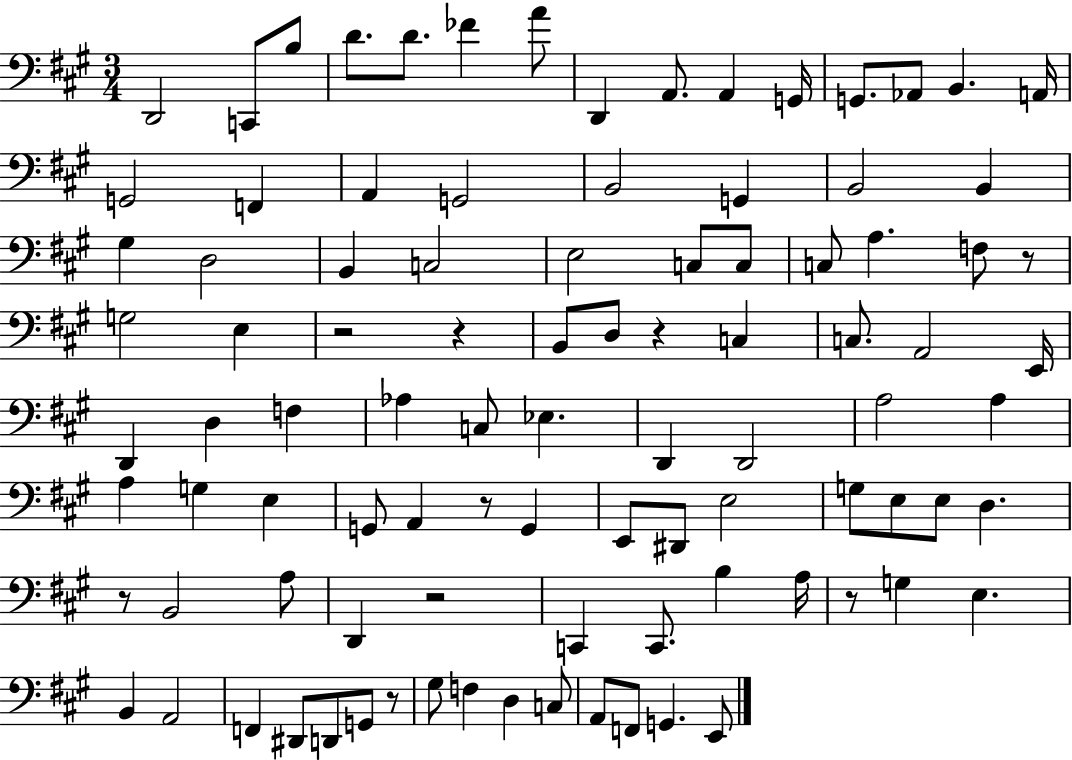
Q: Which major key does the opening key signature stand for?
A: A major